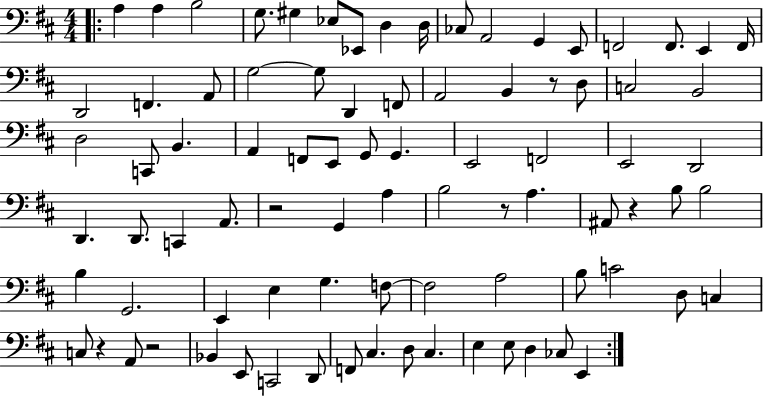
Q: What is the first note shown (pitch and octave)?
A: A3